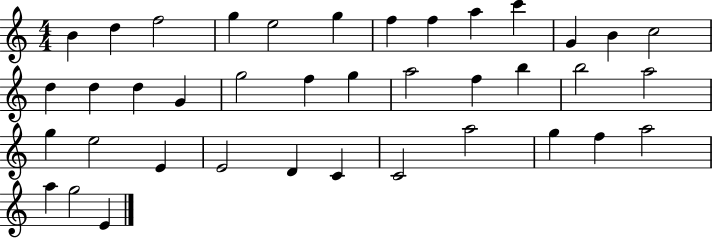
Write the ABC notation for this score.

X:1
T:
M:4/4
L:1/8
K:C
B2 d2 f4 | g2 e4 g2 | f2 f2 a2 c'2 | G2 B2 c4 |
d2 d2 d2 G2 | g4 f2 g2 | a4 f2 b2 | b4 a4 |
g2 e4 E2 | E4 D2 C2 | C4 a4 | g2 f2 a4 |
a2 g4 E2 |]